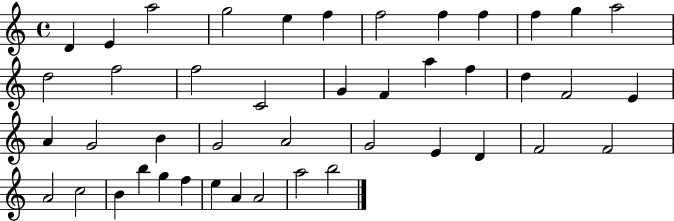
{
  \clef treble
  \time 4/4
  \defaultTimeSignature
  \key c \major
  d'4 e'4 a''2 | g''2 e''4 f''4 | f''2 f''4 f''4 | f''4 g''4 a''2 | \break d''2 f''2 | f''2 c'2 | g'4 f'4 a''4 f''4 | d''4 f'2 e'4 | \break a'4 g'2 b'4 | g'2 a'2 | g'2 e'4 d'4 | f'2 f'2 | \break a'2 c''2 | b'4 b''4 g''4 f''4 | e''4 a'4 a'2 | a''2 b''2 | \break \bar "|."
}